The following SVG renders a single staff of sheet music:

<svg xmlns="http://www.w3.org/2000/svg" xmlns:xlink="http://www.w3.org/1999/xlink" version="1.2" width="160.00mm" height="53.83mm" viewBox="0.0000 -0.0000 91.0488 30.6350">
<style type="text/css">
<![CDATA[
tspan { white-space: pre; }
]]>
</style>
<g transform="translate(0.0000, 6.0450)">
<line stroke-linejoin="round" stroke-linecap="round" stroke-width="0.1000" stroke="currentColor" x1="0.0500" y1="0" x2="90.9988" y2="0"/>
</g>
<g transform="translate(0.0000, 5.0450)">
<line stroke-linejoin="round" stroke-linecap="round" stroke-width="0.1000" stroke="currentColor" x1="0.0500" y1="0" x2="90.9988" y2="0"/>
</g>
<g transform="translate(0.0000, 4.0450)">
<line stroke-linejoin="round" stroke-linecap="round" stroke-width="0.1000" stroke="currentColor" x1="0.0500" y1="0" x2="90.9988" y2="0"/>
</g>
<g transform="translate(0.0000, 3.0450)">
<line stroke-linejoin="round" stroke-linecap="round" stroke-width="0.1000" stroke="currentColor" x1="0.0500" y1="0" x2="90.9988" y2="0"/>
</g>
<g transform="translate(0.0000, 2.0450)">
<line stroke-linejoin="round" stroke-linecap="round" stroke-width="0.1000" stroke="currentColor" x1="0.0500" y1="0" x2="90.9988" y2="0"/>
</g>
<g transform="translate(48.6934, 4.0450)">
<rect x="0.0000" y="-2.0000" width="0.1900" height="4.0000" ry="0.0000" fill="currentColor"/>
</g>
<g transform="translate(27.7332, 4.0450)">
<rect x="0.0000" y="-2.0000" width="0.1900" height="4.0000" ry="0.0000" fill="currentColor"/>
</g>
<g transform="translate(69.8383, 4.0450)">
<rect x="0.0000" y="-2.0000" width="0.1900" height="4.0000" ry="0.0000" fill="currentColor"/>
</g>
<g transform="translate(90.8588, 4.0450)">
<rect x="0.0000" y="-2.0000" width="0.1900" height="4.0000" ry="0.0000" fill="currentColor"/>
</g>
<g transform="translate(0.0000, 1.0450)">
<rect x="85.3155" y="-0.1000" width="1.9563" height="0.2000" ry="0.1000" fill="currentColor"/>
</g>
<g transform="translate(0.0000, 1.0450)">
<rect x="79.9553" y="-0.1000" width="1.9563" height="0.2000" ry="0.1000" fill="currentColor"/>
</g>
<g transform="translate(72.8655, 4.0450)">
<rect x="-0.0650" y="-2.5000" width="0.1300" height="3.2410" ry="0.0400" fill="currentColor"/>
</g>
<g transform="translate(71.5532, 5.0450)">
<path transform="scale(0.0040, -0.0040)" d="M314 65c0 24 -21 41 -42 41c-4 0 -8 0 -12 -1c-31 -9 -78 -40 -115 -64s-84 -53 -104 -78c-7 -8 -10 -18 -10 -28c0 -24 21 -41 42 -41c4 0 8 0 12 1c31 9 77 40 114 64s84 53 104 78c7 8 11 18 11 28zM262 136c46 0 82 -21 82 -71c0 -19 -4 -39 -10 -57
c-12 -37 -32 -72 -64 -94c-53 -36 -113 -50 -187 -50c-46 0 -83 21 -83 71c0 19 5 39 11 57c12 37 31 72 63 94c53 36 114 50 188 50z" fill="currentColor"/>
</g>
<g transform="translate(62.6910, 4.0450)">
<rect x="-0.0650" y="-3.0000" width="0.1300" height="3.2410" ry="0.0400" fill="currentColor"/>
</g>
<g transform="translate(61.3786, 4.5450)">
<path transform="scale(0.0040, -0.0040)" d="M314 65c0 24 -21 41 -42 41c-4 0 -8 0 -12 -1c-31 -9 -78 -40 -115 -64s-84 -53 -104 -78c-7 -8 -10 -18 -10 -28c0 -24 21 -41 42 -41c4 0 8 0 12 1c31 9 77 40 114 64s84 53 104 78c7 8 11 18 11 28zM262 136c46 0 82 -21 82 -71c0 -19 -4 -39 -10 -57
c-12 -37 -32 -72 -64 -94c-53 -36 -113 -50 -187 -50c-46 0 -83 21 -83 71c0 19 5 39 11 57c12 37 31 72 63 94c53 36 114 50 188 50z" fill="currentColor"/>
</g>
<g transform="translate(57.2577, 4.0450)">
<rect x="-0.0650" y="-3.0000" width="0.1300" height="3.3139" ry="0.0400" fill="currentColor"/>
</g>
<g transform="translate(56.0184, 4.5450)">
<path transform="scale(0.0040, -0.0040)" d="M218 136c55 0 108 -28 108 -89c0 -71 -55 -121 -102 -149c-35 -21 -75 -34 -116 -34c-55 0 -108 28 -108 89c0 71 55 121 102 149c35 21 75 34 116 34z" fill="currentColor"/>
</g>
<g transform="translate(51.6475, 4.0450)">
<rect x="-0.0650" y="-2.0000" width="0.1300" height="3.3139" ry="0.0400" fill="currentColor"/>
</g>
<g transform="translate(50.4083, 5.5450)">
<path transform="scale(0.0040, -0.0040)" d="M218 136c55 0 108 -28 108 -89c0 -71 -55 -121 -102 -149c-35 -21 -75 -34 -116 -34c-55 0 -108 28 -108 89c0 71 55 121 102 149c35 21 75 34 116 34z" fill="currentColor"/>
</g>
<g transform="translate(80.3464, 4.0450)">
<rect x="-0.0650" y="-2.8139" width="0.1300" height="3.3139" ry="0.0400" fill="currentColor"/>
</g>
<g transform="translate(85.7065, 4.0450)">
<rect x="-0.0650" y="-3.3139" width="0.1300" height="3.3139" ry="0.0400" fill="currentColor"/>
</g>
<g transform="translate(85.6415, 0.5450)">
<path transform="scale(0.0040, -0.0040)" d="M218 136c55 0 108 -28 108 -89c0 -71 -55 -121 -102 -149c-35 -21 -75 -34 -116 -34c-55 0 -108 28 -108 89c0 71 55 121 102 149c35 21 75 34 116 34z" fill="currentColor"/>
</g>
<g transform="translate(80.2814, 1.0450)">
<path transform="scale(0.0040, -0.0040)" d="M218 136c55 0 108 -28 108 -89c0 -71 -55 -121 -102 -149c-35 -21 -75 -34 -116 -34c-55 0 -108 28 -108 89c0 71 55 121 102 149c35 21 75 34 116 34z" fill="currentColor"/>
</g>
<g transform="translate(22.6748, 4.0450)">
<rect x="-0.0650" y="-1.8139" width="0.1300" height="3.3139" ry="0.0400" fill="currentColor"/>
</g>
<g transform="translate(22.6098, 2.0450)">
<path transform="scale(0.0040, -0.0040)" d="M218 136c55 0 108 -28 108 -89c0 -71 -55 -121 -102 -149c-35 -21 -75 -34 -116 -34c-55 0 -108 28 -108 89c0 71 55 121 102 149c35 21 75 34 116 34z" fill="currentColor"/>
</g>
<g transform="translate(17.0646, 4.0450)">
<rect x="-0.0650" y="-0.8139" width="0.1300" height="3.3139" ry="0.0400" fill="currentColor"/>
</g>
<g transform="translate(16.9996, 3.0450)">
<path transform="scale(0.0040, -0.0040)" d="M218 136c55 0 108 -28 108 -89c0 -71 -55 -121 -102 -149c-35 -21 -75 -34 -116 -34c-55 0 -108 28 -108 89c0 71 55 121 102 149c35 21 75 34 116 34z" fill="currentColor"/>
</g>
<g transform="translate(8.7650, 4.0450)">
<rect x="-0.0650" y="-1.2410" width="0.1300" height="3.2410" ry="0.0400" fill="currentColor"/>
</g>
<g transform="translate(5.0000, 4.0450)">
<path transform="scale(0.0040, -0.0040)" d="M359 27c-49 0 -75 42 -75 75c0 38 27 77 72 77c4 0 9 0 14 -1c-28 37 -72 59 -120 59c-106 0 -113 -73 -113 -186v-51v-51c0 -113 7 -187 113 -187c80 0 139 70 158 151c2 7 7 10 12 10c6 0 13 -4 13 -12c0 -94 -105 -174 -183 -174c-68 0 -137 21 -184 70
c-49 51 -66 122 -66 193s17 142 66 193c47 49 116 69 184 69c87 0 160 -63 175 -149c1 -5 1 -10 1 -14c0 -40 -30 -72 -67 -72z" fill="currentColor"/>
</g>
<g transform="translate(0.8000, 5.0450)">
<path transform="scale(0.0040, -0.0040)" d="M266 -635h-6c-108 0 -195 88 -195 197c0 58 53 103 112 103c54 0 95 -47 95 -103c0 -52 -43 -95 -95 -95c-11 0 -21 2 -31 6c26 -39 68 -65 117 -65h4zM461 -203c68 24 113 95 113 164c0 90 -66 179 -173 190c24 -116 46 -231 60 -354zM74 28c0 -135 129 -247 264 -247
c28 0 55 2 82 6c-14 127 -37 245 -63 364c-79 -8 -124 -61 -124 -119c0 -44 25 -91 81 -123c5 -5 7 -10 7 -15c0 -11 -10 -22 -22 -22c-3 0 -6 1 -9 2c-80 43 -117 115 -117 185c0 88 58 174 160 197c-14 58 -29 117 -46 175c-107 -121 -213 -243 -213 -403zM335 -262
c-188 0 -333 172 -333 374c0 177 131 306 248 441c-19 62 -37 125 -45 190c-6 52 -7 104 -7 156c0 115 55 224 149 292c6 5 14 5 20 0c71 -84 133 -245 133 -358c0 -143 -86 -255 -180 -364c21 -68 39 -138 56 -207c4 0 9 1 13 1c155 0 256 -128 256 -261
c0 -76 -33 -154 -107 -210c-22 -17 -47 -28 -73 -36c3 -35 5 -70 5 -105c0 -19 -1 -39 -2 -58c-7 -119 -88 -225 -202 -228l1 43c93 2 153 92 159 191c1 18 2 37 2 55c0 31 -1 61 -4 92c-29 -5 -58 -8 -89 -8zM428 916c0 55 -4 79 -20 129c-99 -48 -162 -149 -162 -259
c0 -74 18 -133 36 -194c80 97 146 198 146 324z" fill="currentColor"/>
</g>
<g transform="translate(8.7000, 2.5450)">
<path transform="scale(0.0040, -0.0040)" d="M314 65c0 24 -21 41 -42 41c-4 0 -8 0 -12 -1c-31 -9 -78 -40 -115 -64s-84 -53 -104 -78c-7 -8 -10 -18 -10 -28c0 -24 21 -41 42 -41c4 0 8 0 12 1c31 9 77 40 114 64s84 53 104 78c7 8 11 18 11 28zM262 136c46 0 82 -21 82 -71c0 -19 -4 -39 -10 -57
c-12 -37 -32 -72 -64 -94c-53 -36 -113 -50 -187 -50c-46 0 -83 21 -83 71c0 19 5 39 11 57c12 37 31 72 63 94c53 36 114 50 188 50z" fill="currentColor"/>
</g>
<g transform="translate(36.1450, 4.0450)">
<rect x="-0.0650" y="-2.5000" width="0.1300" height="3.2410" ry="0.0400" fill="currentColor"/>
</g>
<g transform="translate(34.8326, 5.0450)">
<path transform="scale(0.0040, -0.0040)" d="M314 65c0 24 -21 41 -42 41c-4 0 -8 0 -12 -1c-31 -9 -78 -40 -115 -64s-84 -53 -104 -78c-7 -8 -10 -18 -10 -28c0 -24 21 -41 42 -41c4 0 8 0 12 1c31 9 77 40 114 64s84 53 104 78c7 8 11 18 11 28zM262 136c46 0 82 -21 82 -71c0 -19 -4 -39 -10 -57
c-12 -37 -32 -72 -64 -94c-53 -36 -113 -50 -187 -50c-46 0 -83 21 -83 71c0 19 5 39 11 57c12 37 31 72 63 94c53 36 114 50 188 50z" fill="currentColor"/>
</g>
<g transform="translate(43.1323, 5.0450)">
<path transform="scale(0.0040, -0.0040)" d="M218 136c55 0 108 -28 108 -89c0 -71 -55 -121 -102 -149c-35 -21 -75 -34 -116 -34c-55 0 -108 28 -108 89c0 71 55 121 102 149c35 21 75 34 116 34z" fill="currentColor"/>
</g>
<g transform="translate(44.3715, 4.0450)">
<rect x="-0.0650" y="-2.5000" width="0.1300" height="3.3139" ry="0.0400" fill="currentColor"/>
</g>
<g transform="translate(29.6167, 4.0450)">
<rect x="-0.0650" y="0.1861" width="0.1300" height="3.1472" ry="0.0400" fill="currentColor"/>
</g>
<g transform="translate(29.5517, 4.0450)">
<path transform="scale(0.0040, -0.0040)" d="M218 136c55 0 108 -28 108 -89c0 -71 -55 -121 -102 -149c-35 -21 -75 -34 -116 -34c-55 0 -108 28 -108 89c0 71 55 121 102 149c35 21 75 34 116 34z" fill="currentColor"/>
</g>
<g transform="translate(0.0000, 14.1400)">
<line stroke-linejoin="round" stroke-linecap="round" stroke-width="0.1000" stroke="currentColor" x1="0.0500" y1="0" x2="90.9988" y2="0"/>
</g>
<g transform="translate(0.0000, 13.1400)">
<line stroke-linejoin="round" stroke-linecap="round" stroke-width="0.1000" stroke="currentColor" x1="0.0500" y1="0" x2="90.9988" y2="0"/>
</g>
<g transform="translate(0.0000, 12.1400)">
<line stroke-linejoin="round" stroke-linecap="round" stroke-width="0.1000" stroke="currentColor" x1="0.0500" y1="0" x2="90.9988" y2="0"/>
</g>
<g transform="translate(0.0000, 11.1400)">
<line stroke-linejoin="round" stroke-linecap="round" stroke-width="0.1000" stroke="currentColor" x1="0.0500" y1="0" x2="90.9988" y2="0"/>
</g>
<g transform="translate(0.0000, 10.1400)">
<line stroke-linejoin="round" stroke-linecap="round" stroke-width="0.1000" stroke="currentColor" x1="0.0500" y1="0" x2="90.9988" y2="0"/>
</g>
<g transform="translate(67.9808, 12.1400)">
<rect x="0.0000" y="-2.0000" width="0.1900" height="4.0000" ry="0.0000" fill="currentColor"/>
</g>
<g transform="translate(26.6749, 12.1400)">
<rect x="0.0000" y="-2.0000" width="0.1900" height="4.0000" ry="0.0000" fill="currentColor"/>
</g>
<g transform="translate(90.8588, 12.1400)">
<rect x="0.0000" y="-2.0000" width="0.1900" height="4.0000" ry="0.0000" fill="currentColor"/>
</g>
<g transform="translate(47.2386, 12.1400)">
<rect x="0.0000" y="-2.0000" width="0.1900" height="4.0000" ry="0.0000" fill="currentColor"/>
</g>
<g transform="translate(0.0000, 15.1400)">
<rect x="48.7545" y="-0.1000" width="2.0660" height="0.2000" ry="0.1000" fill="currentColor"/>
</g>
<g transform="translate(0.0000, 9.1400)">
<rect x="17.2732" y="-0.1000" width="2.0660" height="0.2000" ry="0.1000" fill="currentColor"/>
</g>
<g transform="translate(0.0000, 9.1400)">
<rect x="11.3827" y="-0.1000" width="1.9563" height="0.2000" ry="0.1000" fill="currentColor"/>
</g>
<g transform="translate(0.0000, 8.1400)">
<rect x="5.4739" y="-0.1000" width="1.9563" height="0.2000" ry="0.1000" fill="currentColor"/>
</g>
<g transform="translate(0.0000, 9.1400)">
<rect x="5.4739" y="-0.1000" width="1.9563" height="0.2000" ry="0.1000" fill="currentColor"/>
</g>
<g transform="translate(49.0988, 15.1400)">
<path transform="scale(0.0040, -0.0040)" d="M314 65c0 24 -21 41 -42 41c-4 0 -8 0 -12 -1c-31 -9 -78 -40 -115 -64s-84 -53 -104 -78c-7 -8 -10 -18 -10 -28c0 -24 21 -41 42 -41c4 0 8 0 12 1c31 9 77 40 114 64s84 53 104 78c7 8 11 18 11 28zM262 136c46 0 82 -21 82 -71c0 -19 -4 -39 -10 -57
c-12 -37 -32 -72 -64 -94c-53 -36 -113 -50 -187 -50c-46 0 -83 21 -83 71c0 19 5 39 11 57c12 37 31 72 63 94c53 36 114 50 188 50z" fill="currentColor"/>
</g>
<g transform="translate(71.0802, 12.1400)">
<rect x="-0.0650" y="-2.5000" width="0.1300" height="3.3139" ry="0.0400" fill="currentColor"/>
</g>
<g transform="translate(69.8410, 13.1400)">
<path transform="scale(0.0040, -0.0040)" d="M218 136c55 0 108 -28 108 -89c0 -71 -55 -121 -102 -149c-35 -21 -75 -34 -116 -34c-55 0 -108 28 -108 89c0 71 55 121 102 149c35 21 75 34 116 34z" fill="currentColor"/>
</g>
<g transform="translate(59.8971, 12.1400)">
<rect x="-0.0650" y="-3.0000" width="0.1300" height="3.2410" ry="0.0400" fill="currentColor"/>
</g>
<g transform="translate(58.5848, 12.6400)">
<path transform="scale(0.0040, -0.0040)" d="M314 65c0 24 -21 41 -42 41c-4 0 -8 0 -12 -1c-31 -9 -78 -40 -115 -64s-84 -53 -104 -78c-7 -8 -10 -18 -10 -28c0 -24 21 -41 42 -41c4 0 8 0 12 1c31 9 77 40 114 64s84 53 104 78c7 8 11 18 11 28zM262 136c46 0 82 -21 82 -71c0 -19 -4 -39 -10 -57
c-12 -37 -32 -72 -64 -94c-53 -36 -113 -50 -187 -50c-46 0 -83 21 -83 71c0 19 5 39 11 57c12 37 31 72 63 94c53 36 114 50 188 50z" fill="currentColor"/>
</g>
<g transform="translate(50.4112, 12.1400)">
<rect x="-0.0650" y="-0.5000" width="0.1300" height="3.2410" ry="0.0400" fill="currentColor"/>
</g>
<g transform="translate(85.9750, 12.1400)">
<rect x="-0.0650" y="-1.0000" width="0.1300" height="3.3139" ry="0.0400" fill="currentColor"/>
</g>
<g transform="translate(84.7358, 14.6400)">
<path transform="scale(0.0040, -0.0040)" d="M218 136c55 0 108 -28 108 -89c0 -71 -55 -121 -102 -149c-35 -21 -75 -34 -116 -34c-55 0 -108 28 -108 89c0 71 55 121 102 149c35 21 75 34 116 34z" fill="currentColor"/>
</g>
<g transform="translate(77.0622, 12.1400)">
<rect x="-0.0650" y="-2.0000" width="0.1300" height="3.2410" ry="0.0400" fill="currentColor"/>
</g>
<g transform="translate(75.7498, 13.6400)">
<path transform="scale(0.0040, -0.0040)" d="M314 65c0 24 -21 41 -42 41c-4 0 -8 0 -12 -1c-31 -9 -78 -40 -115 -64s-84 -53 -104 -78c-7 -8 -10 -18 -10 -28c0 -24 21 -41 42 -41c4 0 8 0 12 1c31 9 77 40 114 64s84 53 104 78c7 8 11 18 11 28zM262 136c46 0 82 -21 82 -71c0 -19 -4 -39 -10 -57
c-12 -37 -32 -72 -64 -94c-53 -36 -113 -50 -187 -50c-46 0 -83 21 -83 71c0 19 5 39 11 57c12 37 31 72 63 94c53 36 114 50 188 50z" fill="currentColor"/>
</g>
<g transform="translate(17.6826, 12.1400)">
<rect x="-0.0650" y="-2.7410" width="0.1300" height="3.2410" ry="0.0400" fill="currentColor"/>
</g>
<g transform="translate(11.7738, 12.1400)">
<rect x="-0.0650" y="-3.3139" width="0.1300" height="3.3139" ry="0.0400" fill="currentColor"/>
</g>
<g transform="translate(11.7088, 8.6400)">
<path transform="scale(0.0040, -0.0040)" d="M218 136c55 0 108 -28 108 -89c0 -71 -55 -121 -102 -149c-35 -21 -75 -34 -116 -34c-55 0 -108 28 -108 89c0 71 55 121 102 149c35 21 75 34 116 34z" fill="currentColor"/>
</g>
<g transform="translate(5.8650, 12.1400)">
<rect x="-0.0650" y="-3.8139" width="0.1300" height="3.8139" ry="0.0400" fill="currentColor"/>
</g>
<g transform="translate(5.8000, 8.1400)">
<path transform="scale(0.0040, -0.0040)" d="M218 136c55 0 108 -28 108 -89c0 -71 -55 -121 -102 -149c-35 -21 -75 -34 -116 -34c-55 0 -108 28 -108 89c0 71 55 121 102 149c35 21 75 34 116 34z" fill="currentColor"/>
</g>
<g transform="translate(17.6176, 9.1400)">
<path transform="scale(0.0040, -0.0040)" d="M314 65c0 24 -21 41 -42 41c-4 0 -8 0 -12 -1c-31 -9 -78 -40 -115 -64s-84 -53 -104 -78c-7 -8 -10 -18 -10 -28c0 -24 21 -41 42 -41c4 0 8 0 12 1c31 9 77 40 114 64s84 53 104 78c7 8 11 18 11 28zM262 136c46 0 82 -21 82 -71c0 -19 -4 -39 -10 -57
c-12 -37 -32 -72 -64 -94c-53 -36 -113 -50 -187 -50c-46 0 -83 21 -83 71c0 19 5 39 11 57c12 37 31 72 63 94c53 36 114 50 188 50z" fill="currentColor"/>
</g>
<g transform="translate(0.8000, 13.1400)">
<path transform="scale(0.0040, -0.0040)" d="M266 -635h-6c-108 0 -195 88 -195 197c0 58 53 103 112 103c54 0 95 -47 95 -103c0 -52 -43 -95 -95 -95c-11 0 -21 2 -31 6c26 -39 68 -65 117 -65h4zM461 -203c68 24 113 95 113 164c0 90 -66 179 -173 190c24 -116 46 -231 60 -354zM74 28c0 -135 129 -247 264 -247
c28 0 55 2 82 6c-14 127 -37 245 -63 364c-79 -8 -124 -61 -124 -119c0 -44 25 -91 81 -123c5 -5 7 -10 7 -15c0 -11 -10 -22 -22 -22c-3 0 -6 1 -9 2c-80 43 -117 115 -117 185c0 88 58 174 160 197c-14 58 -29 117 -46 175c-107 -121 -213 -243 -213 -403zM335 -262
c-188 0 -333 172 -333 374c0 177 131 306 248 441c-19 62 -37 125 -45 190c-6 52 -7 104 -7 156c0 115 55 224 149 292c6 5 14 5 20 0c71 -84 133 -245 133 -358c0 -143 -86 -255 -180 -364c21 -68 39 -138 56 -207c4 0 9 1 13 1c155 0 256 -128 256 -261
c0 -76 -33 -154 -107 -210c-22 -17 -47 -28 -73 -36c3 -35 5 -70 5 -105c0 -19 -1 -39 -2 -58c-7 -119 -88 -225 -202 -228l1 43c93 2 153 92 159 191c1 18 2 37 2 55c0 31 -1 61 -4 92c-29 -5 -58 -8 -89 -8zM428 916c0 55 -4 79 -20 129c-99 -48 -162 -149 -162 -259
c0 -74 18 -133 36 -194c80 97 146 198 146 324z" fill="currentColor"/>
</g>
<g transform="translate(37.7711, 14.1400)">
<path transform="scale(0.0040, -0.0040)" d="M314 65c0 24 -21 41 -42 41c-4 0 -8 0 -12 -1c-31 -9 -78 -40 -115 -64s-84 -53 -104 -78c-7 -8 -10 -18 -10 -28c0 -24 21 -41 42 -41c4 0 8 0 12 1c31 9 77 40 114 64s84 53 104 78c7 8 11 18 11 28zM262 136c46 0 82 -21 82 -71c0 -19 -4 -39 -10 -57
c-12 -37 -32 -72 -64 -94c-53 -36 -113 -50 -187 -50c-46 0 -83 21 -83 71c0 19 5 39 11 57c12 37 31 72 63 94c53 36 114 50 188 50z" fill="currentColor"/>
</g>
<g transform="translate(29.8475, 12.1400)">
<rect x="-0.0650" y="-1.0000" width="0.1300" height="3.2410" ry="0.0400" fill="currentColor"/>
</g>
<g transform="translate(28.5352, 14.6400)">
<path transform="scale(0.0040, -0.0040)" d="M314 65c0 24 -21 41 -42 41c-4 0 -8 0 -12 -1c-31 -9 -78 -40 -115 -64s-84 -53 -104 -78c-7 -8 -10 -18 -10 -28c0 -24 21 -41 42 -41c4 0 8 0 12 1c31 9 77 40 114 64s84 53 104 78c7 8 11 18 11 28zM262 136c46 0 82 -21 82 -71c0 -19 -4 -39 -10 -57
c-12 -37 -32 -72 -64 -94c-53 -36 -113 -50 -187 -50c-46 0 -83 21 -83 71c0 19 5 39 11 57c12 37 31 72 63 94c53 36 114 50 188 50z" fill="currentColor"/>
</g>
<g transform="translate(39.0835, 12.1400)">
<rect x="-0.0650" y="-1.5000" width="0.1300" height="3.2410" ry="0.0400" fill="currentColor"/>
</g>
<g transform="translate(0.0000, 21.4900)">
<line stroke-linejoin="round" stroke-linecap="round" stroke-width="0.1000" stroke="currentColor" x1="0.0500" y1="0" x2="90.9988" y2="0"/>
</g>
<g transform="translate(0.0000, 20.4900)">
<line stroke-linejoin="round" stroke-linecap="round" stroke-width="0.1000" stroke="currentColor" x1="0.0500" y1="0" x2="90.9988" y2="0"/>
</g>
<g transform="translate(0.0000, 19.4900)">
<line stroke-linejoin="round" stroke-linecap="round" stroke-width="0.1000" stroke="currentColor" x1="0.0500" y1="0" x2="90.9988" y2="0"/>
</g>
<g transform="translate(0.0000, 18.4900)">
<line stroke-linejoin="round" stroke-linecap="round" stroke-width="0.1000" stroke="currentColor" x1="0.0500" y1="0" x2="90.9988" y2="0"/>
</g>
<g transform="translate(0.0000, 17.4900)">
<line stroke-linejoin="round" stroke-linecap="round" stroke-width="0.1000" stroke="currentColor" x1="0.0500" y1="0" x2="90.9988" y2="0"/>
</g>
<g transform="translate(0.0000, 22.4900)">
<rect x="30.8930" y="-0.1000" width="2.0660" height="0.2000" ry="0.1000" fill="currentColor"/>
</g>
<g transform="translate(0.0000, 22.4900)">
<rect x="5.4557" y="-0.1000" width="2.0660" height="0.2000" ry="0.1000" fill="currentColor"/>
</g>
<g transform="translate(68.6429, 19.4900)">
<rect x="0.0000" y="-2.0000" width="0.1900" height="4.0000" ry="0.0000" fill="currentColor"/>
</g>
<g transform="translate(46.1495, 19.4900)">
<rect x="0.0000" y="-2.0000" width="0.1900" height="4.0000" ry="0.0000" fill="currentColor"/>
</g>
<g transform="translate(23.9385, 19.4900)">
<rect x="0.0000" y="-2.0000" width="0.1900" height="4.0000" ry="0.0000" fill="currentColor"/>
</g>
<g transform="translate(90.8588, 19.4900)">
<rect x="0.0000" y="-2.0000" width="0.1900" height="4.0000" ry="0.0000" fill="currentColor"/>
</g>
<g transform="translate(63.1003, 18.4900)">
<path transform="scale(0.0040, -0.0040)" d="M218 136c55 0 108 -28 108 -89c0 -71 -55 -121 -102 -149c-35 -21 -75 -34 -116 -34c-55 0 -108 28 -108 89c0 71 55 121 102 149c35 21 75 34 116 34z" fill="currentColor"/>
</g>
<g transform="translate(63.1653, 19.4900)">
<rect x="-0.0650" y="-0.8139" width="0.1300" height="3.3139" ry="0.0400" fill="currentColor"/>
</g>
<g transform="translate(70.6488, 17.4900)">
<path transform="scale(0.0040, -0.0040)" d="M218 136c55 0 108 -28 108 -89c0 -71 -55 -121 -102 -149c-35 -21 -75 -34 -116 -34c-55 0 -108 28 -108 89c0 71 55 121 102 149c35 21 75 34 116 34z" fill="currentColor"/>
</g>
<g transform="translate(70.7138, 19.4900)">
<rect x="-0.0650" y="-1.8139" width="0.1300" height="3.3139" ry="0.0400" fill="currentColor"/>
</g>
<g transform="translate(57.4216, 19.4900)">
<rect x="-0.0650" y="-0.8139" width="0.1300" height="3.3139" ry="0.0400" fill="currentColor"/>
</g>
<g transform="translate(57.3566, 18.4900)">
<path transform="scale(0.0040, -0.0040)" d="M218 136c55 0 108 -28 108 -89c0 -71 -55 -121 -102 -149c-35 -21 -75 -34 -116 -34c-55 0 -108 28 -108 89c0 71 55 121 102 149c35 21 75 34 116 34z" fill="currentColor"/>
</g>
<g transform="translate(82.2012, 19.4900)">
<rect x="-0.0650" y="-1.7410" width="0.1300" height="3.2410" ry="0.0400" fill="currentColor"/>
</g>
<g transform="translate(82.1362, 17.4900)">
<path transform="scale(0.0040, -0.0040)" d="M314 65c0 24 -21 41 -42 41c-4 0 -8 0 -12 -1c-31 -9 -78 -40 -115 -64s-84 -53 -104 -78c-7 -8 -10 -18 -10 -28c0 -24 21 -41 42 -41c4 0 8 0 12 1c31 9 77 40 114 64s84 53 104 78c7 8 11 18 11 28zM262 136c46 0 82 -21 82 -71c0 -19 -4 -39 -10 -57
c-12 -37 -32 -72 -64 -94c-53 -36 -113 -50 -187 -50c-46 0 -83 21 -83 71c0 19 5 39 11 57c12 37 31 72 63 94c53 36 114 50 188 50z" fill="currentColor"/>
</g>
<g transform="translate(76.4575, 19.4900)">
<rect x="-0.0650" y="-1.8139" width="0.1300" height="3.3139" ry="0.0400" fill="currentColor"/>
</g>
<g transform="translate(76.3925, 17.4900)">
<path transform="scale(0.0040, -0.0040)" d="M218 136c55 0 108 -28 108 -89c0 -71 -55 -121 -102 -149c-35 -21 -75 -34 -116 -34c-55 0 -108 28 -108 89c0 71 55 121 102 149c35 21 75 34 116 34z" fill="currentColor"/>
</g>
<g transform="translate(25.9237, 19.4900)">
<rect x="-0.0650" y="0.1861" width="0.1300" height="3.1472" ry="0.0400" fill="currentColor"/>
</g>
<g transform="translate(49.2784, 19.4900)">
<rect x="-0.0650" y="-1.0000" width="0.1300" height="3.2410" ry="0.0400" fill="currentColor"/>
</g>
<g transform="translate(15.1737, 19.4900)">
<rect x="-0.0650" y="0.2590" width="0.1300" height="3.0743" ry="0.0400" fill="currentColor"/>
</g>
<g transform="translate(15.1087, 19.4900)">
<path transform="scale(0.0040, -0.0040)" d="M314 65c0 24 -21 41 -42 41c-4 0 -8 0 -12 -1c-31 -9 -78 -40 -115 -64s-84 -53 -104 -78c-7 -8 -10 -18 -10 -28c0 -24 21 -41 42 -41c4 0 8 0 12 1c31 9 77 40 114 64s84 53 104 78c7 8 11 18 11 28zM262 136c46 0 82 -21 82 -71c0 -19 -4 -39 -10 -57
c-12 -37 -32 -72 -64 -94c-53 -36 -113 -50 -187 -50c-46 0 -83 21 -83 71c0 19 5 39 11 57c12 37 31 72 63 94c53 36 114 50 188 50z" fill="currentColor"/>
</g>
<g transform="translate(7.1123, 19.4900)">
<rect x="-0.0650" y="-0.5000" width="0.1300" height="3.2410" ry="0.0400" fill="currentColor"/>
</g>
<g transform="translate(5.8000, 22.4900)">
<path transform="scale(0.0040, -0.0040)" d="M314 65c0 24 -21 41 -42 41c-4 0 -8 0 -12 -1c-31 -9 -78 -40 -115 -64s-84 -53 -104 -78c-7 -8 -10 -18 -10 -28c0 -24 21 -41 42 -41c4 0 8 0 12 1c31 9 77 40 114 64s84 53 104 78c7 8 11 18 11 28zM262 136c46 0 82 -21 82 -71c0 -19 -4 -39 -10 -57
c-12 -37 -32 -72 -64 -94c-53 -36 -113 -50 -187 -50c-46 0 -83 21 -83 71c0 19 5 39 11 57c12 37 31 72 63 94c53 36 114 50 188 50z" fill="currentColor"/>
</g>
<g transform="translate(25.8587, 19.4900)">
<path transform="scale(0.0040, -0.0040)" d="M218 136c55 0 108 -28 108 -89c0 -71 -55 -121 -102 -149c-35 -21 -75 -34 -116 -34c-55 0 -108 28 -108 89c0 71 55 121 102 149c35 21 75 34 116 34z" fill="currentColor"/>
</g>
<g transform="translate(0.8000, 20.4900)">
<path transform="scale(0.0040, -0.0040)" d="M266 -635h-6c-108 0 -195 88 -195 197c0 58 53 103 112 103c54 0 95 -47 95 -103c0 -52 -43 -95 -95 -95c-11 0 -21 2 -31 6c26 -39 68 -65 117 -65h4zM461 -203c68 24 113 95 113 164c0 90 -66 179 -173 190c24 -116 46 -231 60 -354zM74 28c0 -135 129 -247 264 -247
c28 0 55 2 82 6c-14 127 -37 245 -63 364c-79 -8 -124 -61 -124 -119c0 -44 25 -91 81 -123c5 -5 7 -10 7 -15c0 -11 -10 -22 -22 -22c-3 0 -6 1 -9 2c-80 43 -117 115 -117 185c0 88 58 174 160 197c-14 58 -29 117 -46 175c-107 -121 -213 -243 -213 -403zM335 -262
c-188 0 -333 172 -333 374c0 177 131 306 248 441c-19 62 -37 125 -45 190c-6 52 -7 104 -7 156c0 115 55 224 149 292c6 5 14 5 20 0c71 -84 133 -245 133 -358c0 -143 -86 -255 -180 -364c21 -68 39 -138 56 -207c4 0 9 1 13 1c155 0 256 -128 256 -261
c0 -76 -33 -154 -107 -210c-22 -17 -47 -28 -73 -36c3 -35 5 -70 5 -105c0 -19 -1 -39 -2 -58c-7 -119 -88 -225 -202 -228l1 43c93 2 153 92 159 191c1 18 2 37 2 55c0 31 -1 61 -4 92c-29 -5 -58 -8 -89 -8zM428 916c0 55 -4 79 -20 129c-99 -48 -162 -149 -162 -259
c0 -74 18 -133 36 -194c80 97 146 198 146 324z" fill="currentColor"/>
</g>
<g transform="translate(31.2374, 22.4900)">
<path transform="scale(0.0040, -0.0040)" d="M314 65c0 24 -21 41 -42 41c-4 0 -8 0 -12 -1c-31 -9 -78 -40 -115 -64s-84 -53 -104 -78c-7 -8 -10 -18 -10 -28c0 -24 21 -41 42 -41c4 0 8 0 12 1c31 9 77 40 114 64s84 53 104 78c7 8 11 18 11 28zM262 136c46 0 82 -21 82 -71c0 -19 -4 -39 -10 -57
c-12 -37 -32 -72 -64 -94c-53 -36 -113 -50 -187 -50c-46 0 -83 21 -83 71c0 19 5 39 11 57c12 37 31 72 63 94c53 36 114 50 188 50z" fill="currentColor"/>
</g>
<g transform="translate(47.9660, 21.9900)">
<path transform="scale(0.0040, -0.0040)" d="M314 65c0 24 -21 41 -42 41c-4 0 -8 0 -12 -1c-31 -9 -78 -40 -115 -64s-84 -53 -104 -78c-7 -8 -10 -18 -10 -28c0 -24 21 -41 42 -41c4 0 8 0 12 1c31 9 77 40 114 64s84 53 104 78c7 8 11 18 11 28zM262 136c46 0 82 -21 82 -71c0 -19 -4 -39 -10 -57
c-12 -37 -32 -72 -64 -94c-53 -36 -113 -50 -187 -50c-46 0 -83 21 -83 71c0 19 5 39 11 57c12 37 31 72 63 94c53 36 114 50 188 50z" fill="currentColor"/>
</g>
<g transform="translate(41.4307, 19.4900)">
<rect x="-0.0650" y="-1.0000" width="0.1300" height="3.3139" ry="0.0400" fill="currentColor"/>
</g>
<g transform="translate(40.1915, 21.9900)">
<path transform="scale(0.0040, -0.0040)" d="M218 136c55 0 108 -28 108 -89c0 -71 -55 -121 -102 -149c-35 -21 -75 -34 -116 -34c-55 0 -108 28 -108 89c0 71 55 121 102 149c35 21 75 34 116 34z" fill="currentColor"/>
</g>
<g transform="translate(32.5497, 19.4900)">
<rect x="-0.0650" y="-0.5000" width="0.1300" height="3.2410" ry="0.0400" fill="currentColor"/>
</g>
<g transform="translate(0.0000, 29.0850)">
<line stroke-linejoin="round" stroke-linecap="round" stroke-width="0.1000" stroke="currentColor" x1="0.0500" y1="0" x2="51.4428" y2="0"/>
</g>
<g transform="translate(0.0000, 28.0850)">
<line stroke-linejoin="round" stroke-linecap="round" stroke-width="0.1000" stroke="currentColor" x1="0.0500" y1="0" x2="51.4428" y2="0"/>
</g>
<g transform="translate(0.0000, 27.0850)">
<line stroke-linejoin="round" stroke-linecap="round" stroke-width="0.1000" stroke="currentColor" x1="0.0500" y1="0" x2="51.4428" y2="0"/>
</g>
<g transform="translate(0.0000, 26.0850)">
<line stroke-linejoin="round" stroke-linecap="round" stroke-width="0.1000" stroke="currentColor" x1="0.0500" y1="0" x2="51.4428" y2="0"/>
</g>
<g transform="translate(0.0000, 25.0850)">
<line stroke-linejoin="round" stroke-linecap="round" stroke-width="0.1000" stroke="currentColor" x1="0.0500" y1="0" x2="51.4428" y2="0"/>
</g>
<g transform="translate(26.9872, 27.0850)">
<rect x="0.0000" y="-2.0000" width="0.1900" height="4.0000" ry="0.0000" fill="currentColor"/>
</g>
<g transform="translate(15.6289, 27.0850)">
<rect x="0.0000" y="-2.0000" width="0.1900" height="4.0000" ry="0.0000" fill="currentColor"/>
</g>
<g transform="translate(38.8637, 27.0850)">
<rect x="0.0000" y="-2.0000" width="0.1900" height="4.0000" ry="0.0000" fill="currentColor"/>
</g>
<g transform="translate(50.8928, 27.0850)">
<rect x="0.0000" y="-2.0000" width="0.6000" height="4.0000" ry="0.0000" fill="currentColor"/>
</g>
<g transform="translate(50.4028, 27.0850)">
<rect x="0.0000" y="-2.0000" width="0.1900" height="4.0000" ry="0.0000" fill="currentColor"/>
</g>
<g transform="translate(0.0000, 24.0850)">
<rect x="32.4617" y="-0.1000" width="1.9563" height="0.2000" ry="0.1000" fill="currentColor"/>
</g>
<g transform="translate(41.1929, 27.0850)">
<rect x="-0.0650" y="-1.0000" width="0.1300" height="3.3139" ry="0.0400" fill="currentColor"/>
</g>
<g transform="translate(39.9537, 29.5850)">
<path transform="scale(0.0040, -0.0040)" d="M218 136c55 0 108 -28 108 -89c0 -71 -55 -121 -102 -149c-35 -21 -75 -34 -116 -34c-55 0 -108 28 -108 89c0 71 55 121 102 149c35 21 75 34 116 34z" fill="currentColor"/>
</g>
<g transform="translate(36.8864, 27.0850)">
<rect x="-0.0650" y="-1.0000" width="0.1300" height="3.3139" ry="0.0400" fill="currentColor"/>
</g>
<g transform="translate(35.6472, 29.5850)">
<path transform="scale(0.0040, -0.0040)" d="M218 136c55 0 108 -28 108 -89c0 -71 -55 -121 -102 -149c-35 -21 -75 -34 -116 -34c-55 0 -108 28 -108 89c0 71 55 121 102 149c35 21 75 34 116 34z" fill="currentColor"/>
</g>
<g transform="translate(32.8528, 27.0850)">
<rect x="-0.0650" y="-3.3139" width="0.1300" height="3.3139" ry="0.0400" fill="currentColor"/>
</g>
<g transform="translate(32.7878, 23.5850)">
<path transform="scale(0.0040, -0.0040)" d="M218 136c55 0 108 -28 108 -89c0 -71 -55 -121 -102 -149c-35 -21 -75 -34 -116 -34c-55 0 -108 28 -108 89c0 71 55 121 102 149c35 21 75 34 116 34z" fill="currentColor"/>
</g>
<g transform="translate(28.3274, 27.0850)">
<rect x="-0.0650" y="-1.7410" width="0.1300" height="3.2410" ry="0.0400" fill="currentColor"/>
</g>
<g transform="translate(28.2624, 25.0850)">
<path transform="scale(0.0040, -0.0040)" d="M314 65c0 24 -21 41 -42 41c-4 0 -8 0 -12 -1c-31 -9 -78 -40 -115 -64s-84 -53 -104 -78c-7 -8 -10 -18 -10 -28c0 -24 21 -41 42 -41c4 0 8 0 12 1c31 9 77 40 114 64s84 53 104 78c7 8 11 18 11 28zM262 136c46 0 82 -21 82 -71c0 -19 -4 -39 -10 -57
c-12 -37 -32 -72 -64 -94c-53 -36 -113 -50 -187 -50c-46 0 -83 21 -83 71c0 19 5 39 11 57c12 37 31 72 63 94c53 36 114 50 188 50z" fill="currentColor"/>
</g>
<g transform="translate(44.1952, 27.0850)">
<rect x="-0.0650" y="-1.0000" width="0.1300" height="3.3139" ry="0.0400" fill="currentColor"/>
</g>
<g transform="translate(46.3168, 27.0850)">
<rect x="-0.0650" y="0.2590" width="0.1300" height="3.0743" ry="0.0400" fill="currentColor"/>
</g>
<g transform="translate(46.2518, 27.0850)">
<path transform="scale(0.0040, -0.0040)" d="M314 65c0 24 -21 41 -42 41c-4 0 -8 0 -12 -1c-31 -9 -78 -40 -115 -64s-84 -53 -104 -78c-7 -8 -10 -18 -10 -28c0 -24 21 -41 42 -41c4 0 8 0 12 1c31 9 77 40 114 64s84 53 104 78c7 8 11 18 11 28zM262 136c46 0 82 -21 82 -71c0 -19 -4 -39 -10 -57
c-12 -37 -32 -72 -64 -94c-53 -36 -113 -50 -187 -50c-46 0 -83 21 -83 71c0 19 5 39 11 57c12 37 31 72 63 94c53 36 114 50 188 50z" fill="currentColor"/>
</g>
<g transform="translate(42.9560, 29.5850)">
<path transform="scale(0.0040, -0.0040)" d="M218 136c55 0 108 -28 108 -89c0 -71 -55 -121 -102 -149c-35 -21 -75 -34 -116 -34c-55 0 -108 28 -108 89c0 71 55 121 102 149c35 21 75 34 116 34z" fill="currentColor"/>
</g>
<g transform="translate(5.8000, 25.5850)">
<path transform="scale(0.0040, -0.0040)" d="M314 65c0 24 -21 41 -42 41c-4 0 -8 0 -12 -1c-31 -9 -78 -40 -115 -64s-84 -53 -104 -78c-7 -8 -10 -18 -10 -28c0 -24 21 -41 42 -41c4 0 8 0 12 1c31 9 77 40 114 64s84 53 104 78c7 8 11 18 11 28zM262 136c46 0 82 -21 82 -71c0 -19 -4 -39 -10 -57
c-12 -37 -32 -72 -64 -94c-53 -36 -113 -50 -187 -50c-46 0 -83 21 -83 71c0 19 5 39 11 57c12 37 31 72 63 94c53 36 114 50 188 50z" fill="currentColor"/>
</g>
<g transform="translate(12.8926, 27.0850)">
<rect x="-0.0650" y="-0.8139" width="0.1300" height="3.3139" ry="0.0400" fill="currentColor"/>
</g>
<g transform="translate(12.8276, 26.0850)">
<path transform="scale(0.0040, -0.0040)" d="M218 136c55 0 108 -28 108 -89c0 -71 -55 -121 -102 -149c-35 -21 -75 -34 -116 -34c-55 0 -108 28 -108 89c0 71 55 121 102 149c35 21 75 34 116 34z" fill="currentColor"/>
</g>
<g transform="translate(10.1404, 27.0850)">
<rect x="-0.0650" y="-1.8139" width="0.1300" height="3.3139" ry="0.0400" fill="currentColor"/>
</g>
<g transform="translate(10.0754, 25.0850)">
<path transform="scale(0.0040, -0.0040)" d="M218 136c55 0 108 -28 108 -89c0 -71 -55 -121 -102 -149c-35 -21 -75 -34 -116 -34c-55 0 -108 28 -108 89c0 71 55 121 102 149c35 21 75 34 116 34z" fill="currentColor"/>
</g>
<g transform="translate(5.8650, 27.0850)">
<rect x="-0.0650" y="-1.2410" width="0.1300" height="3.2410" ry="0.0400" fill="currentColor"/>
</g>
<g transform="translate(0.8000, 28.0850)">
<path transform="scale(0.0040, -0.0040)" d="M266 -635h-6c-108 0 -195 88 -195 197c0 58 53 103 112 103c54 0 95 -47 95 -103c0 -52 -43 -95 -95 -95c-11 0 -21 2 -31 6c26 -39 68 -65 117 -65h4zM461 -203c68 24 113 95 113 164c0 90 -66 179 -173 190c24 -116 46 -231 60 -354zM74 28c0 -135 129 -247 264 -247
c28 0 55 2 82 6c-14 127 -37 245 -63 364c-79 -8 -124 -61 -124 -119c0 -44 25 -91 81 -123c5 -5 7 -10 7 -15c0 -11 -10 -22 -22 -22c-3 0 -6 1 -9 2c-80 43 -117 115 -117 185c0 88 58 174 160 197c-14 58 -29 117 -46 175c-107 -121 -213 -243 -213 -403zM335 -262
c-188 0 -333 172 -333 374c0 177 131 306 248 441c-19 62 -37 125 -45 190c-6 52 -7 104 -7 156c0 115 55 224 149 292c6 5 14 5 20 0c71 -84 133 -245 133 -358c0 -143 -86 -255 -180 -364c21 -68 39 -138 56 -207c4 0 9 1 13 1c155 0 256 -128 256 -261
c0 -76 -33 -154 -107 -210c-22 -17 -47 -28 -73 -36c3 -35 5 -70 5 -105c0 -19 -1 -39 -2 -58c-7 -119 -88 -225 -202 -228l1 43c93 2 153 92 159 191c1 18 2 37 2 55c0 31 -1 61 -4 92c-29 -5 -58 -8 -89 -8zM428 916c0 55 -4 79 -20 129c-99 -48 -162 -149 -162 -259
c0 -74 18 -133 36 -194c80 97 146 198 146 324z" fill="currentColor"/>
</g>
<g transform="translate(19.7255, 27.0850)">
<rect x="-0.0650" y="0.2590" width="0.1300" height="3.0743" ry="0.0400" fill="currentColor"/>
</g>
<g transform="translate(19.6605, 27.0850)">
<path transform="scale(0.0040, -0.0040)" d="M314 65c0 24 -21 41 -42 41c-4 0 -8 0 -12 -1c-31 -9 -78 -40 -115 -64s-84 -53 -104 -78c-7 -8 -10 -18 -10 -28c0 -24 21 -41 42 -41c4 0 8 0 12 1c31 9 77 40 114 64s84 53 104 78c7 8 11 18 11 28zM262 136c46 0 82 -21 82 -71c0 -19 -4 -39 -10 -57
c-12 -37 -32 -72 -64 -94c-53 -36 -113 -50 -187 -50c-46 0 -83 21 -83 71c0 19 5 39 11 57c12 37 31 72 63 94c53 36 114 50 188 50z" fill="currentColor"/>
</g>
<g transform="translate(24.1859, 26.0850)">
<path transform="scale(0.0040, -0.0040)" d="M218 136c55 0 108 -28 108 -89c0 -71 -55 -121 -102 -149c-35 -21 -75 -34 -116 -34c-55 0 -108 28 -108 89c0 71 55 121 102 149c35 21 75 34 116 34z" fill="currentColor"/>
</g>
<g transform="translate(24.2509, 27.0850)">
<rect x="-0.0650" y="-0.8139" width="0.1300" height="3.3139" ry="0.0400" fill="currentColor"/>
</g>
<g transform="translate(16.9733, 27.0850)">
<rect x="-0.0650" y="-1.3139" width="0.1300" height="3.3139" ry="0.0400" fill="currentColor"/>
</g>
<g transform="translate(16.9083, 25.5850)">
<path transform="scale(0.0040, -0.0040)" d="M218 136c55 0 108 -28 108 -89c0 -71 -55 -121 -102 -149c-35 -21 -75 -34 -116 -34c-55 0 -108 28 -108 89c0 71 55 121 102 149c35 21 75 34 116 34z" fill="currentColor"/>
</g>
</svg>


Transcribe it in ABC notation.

X:1
T:
M:C
L:1/8
K:C
e4 d2 f2 | B2 G4 G2 | F2 A2 A4 | G4 a2 b2 |
c'2 b2 a4 | D4 E4 | C4 A4 | G2 F4 D2 |
C4 B4 | B2 C4 D2 | D4 d2 d2 | f2 f2 f4 |
e4 f2 d2 | e2 B4 d2 | f4 b2 D2 | D2 D2 B4 |]